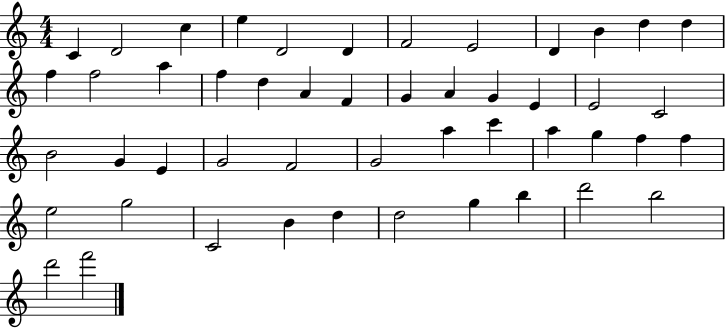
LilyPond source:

{
  \clef treble
  \numericTimeSignature
  \time 4/4
  \key c \major
  c'4 d'2 c''4 | e''4 d'2 d'4 | f'2 e'2 | d'4 b'4 d''4 d''4 | \break f''4 f''2 a''4 | f''4 d''4 a'4 f'4 | g'4 a'4 g'4 e'4 | e'2 c'2 | \break b'2 g'4 e'4 | g'2 f'2 | g'2 a''4 c'''4 | a''4 g''4 f''4 f''4 | \break e''2 g''2 | c'2 b'4 d''4 | d''2 g''4 b''4 | d'''2 b''2 | \break d'''2 f'''2 | \bar "|."
}